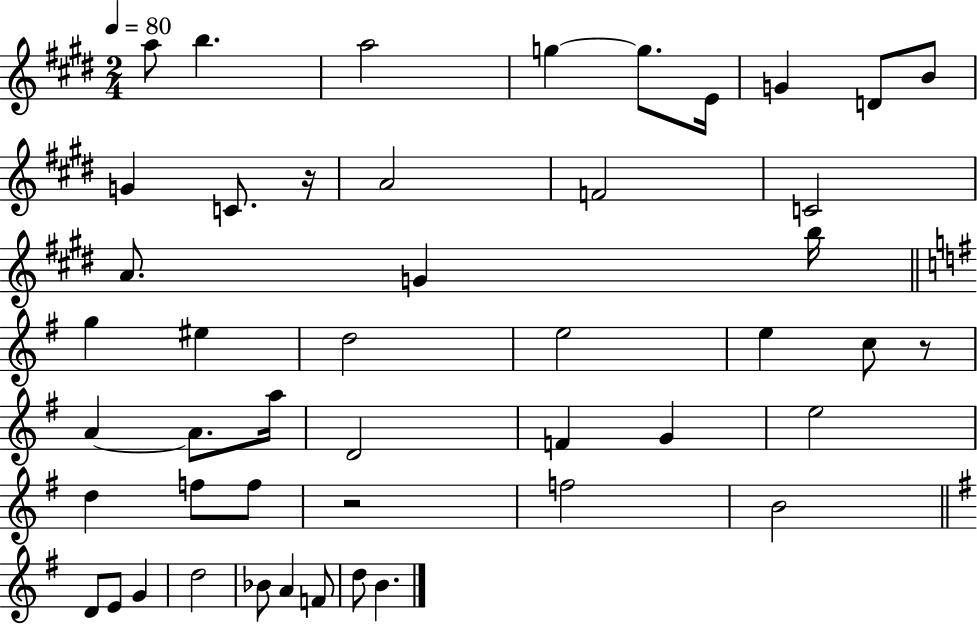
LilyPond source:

{
  \clef treble
  \numericTimeSignature
  \time 2/4
  \key e \major
  \tempo 4 = 80
  a''8 b''4. | a''2 | g''4~ g''8. e'16 | g'4 d'8 b'8 | \break g'4 c'8. r16 | a'2 | f'2 | c'2 | \break a'8. g'4 b''16 | \bar "||" \break \key e \minor g''4 eis''4 | d''2 | e''2 | e''4 c''8 r8 | \break a'4~ a'8. a''16 | d'2 | f'4 g'4 | e''2 | \break d''4 f''8 f''8 | r2 | f''2 | b'2 | \break \bar "||" \break \key g \major d'8 e'8 g'4 | d''2 | bes'8 a'4 f'8 | d''8 b'4. | \break \bar "|."
}